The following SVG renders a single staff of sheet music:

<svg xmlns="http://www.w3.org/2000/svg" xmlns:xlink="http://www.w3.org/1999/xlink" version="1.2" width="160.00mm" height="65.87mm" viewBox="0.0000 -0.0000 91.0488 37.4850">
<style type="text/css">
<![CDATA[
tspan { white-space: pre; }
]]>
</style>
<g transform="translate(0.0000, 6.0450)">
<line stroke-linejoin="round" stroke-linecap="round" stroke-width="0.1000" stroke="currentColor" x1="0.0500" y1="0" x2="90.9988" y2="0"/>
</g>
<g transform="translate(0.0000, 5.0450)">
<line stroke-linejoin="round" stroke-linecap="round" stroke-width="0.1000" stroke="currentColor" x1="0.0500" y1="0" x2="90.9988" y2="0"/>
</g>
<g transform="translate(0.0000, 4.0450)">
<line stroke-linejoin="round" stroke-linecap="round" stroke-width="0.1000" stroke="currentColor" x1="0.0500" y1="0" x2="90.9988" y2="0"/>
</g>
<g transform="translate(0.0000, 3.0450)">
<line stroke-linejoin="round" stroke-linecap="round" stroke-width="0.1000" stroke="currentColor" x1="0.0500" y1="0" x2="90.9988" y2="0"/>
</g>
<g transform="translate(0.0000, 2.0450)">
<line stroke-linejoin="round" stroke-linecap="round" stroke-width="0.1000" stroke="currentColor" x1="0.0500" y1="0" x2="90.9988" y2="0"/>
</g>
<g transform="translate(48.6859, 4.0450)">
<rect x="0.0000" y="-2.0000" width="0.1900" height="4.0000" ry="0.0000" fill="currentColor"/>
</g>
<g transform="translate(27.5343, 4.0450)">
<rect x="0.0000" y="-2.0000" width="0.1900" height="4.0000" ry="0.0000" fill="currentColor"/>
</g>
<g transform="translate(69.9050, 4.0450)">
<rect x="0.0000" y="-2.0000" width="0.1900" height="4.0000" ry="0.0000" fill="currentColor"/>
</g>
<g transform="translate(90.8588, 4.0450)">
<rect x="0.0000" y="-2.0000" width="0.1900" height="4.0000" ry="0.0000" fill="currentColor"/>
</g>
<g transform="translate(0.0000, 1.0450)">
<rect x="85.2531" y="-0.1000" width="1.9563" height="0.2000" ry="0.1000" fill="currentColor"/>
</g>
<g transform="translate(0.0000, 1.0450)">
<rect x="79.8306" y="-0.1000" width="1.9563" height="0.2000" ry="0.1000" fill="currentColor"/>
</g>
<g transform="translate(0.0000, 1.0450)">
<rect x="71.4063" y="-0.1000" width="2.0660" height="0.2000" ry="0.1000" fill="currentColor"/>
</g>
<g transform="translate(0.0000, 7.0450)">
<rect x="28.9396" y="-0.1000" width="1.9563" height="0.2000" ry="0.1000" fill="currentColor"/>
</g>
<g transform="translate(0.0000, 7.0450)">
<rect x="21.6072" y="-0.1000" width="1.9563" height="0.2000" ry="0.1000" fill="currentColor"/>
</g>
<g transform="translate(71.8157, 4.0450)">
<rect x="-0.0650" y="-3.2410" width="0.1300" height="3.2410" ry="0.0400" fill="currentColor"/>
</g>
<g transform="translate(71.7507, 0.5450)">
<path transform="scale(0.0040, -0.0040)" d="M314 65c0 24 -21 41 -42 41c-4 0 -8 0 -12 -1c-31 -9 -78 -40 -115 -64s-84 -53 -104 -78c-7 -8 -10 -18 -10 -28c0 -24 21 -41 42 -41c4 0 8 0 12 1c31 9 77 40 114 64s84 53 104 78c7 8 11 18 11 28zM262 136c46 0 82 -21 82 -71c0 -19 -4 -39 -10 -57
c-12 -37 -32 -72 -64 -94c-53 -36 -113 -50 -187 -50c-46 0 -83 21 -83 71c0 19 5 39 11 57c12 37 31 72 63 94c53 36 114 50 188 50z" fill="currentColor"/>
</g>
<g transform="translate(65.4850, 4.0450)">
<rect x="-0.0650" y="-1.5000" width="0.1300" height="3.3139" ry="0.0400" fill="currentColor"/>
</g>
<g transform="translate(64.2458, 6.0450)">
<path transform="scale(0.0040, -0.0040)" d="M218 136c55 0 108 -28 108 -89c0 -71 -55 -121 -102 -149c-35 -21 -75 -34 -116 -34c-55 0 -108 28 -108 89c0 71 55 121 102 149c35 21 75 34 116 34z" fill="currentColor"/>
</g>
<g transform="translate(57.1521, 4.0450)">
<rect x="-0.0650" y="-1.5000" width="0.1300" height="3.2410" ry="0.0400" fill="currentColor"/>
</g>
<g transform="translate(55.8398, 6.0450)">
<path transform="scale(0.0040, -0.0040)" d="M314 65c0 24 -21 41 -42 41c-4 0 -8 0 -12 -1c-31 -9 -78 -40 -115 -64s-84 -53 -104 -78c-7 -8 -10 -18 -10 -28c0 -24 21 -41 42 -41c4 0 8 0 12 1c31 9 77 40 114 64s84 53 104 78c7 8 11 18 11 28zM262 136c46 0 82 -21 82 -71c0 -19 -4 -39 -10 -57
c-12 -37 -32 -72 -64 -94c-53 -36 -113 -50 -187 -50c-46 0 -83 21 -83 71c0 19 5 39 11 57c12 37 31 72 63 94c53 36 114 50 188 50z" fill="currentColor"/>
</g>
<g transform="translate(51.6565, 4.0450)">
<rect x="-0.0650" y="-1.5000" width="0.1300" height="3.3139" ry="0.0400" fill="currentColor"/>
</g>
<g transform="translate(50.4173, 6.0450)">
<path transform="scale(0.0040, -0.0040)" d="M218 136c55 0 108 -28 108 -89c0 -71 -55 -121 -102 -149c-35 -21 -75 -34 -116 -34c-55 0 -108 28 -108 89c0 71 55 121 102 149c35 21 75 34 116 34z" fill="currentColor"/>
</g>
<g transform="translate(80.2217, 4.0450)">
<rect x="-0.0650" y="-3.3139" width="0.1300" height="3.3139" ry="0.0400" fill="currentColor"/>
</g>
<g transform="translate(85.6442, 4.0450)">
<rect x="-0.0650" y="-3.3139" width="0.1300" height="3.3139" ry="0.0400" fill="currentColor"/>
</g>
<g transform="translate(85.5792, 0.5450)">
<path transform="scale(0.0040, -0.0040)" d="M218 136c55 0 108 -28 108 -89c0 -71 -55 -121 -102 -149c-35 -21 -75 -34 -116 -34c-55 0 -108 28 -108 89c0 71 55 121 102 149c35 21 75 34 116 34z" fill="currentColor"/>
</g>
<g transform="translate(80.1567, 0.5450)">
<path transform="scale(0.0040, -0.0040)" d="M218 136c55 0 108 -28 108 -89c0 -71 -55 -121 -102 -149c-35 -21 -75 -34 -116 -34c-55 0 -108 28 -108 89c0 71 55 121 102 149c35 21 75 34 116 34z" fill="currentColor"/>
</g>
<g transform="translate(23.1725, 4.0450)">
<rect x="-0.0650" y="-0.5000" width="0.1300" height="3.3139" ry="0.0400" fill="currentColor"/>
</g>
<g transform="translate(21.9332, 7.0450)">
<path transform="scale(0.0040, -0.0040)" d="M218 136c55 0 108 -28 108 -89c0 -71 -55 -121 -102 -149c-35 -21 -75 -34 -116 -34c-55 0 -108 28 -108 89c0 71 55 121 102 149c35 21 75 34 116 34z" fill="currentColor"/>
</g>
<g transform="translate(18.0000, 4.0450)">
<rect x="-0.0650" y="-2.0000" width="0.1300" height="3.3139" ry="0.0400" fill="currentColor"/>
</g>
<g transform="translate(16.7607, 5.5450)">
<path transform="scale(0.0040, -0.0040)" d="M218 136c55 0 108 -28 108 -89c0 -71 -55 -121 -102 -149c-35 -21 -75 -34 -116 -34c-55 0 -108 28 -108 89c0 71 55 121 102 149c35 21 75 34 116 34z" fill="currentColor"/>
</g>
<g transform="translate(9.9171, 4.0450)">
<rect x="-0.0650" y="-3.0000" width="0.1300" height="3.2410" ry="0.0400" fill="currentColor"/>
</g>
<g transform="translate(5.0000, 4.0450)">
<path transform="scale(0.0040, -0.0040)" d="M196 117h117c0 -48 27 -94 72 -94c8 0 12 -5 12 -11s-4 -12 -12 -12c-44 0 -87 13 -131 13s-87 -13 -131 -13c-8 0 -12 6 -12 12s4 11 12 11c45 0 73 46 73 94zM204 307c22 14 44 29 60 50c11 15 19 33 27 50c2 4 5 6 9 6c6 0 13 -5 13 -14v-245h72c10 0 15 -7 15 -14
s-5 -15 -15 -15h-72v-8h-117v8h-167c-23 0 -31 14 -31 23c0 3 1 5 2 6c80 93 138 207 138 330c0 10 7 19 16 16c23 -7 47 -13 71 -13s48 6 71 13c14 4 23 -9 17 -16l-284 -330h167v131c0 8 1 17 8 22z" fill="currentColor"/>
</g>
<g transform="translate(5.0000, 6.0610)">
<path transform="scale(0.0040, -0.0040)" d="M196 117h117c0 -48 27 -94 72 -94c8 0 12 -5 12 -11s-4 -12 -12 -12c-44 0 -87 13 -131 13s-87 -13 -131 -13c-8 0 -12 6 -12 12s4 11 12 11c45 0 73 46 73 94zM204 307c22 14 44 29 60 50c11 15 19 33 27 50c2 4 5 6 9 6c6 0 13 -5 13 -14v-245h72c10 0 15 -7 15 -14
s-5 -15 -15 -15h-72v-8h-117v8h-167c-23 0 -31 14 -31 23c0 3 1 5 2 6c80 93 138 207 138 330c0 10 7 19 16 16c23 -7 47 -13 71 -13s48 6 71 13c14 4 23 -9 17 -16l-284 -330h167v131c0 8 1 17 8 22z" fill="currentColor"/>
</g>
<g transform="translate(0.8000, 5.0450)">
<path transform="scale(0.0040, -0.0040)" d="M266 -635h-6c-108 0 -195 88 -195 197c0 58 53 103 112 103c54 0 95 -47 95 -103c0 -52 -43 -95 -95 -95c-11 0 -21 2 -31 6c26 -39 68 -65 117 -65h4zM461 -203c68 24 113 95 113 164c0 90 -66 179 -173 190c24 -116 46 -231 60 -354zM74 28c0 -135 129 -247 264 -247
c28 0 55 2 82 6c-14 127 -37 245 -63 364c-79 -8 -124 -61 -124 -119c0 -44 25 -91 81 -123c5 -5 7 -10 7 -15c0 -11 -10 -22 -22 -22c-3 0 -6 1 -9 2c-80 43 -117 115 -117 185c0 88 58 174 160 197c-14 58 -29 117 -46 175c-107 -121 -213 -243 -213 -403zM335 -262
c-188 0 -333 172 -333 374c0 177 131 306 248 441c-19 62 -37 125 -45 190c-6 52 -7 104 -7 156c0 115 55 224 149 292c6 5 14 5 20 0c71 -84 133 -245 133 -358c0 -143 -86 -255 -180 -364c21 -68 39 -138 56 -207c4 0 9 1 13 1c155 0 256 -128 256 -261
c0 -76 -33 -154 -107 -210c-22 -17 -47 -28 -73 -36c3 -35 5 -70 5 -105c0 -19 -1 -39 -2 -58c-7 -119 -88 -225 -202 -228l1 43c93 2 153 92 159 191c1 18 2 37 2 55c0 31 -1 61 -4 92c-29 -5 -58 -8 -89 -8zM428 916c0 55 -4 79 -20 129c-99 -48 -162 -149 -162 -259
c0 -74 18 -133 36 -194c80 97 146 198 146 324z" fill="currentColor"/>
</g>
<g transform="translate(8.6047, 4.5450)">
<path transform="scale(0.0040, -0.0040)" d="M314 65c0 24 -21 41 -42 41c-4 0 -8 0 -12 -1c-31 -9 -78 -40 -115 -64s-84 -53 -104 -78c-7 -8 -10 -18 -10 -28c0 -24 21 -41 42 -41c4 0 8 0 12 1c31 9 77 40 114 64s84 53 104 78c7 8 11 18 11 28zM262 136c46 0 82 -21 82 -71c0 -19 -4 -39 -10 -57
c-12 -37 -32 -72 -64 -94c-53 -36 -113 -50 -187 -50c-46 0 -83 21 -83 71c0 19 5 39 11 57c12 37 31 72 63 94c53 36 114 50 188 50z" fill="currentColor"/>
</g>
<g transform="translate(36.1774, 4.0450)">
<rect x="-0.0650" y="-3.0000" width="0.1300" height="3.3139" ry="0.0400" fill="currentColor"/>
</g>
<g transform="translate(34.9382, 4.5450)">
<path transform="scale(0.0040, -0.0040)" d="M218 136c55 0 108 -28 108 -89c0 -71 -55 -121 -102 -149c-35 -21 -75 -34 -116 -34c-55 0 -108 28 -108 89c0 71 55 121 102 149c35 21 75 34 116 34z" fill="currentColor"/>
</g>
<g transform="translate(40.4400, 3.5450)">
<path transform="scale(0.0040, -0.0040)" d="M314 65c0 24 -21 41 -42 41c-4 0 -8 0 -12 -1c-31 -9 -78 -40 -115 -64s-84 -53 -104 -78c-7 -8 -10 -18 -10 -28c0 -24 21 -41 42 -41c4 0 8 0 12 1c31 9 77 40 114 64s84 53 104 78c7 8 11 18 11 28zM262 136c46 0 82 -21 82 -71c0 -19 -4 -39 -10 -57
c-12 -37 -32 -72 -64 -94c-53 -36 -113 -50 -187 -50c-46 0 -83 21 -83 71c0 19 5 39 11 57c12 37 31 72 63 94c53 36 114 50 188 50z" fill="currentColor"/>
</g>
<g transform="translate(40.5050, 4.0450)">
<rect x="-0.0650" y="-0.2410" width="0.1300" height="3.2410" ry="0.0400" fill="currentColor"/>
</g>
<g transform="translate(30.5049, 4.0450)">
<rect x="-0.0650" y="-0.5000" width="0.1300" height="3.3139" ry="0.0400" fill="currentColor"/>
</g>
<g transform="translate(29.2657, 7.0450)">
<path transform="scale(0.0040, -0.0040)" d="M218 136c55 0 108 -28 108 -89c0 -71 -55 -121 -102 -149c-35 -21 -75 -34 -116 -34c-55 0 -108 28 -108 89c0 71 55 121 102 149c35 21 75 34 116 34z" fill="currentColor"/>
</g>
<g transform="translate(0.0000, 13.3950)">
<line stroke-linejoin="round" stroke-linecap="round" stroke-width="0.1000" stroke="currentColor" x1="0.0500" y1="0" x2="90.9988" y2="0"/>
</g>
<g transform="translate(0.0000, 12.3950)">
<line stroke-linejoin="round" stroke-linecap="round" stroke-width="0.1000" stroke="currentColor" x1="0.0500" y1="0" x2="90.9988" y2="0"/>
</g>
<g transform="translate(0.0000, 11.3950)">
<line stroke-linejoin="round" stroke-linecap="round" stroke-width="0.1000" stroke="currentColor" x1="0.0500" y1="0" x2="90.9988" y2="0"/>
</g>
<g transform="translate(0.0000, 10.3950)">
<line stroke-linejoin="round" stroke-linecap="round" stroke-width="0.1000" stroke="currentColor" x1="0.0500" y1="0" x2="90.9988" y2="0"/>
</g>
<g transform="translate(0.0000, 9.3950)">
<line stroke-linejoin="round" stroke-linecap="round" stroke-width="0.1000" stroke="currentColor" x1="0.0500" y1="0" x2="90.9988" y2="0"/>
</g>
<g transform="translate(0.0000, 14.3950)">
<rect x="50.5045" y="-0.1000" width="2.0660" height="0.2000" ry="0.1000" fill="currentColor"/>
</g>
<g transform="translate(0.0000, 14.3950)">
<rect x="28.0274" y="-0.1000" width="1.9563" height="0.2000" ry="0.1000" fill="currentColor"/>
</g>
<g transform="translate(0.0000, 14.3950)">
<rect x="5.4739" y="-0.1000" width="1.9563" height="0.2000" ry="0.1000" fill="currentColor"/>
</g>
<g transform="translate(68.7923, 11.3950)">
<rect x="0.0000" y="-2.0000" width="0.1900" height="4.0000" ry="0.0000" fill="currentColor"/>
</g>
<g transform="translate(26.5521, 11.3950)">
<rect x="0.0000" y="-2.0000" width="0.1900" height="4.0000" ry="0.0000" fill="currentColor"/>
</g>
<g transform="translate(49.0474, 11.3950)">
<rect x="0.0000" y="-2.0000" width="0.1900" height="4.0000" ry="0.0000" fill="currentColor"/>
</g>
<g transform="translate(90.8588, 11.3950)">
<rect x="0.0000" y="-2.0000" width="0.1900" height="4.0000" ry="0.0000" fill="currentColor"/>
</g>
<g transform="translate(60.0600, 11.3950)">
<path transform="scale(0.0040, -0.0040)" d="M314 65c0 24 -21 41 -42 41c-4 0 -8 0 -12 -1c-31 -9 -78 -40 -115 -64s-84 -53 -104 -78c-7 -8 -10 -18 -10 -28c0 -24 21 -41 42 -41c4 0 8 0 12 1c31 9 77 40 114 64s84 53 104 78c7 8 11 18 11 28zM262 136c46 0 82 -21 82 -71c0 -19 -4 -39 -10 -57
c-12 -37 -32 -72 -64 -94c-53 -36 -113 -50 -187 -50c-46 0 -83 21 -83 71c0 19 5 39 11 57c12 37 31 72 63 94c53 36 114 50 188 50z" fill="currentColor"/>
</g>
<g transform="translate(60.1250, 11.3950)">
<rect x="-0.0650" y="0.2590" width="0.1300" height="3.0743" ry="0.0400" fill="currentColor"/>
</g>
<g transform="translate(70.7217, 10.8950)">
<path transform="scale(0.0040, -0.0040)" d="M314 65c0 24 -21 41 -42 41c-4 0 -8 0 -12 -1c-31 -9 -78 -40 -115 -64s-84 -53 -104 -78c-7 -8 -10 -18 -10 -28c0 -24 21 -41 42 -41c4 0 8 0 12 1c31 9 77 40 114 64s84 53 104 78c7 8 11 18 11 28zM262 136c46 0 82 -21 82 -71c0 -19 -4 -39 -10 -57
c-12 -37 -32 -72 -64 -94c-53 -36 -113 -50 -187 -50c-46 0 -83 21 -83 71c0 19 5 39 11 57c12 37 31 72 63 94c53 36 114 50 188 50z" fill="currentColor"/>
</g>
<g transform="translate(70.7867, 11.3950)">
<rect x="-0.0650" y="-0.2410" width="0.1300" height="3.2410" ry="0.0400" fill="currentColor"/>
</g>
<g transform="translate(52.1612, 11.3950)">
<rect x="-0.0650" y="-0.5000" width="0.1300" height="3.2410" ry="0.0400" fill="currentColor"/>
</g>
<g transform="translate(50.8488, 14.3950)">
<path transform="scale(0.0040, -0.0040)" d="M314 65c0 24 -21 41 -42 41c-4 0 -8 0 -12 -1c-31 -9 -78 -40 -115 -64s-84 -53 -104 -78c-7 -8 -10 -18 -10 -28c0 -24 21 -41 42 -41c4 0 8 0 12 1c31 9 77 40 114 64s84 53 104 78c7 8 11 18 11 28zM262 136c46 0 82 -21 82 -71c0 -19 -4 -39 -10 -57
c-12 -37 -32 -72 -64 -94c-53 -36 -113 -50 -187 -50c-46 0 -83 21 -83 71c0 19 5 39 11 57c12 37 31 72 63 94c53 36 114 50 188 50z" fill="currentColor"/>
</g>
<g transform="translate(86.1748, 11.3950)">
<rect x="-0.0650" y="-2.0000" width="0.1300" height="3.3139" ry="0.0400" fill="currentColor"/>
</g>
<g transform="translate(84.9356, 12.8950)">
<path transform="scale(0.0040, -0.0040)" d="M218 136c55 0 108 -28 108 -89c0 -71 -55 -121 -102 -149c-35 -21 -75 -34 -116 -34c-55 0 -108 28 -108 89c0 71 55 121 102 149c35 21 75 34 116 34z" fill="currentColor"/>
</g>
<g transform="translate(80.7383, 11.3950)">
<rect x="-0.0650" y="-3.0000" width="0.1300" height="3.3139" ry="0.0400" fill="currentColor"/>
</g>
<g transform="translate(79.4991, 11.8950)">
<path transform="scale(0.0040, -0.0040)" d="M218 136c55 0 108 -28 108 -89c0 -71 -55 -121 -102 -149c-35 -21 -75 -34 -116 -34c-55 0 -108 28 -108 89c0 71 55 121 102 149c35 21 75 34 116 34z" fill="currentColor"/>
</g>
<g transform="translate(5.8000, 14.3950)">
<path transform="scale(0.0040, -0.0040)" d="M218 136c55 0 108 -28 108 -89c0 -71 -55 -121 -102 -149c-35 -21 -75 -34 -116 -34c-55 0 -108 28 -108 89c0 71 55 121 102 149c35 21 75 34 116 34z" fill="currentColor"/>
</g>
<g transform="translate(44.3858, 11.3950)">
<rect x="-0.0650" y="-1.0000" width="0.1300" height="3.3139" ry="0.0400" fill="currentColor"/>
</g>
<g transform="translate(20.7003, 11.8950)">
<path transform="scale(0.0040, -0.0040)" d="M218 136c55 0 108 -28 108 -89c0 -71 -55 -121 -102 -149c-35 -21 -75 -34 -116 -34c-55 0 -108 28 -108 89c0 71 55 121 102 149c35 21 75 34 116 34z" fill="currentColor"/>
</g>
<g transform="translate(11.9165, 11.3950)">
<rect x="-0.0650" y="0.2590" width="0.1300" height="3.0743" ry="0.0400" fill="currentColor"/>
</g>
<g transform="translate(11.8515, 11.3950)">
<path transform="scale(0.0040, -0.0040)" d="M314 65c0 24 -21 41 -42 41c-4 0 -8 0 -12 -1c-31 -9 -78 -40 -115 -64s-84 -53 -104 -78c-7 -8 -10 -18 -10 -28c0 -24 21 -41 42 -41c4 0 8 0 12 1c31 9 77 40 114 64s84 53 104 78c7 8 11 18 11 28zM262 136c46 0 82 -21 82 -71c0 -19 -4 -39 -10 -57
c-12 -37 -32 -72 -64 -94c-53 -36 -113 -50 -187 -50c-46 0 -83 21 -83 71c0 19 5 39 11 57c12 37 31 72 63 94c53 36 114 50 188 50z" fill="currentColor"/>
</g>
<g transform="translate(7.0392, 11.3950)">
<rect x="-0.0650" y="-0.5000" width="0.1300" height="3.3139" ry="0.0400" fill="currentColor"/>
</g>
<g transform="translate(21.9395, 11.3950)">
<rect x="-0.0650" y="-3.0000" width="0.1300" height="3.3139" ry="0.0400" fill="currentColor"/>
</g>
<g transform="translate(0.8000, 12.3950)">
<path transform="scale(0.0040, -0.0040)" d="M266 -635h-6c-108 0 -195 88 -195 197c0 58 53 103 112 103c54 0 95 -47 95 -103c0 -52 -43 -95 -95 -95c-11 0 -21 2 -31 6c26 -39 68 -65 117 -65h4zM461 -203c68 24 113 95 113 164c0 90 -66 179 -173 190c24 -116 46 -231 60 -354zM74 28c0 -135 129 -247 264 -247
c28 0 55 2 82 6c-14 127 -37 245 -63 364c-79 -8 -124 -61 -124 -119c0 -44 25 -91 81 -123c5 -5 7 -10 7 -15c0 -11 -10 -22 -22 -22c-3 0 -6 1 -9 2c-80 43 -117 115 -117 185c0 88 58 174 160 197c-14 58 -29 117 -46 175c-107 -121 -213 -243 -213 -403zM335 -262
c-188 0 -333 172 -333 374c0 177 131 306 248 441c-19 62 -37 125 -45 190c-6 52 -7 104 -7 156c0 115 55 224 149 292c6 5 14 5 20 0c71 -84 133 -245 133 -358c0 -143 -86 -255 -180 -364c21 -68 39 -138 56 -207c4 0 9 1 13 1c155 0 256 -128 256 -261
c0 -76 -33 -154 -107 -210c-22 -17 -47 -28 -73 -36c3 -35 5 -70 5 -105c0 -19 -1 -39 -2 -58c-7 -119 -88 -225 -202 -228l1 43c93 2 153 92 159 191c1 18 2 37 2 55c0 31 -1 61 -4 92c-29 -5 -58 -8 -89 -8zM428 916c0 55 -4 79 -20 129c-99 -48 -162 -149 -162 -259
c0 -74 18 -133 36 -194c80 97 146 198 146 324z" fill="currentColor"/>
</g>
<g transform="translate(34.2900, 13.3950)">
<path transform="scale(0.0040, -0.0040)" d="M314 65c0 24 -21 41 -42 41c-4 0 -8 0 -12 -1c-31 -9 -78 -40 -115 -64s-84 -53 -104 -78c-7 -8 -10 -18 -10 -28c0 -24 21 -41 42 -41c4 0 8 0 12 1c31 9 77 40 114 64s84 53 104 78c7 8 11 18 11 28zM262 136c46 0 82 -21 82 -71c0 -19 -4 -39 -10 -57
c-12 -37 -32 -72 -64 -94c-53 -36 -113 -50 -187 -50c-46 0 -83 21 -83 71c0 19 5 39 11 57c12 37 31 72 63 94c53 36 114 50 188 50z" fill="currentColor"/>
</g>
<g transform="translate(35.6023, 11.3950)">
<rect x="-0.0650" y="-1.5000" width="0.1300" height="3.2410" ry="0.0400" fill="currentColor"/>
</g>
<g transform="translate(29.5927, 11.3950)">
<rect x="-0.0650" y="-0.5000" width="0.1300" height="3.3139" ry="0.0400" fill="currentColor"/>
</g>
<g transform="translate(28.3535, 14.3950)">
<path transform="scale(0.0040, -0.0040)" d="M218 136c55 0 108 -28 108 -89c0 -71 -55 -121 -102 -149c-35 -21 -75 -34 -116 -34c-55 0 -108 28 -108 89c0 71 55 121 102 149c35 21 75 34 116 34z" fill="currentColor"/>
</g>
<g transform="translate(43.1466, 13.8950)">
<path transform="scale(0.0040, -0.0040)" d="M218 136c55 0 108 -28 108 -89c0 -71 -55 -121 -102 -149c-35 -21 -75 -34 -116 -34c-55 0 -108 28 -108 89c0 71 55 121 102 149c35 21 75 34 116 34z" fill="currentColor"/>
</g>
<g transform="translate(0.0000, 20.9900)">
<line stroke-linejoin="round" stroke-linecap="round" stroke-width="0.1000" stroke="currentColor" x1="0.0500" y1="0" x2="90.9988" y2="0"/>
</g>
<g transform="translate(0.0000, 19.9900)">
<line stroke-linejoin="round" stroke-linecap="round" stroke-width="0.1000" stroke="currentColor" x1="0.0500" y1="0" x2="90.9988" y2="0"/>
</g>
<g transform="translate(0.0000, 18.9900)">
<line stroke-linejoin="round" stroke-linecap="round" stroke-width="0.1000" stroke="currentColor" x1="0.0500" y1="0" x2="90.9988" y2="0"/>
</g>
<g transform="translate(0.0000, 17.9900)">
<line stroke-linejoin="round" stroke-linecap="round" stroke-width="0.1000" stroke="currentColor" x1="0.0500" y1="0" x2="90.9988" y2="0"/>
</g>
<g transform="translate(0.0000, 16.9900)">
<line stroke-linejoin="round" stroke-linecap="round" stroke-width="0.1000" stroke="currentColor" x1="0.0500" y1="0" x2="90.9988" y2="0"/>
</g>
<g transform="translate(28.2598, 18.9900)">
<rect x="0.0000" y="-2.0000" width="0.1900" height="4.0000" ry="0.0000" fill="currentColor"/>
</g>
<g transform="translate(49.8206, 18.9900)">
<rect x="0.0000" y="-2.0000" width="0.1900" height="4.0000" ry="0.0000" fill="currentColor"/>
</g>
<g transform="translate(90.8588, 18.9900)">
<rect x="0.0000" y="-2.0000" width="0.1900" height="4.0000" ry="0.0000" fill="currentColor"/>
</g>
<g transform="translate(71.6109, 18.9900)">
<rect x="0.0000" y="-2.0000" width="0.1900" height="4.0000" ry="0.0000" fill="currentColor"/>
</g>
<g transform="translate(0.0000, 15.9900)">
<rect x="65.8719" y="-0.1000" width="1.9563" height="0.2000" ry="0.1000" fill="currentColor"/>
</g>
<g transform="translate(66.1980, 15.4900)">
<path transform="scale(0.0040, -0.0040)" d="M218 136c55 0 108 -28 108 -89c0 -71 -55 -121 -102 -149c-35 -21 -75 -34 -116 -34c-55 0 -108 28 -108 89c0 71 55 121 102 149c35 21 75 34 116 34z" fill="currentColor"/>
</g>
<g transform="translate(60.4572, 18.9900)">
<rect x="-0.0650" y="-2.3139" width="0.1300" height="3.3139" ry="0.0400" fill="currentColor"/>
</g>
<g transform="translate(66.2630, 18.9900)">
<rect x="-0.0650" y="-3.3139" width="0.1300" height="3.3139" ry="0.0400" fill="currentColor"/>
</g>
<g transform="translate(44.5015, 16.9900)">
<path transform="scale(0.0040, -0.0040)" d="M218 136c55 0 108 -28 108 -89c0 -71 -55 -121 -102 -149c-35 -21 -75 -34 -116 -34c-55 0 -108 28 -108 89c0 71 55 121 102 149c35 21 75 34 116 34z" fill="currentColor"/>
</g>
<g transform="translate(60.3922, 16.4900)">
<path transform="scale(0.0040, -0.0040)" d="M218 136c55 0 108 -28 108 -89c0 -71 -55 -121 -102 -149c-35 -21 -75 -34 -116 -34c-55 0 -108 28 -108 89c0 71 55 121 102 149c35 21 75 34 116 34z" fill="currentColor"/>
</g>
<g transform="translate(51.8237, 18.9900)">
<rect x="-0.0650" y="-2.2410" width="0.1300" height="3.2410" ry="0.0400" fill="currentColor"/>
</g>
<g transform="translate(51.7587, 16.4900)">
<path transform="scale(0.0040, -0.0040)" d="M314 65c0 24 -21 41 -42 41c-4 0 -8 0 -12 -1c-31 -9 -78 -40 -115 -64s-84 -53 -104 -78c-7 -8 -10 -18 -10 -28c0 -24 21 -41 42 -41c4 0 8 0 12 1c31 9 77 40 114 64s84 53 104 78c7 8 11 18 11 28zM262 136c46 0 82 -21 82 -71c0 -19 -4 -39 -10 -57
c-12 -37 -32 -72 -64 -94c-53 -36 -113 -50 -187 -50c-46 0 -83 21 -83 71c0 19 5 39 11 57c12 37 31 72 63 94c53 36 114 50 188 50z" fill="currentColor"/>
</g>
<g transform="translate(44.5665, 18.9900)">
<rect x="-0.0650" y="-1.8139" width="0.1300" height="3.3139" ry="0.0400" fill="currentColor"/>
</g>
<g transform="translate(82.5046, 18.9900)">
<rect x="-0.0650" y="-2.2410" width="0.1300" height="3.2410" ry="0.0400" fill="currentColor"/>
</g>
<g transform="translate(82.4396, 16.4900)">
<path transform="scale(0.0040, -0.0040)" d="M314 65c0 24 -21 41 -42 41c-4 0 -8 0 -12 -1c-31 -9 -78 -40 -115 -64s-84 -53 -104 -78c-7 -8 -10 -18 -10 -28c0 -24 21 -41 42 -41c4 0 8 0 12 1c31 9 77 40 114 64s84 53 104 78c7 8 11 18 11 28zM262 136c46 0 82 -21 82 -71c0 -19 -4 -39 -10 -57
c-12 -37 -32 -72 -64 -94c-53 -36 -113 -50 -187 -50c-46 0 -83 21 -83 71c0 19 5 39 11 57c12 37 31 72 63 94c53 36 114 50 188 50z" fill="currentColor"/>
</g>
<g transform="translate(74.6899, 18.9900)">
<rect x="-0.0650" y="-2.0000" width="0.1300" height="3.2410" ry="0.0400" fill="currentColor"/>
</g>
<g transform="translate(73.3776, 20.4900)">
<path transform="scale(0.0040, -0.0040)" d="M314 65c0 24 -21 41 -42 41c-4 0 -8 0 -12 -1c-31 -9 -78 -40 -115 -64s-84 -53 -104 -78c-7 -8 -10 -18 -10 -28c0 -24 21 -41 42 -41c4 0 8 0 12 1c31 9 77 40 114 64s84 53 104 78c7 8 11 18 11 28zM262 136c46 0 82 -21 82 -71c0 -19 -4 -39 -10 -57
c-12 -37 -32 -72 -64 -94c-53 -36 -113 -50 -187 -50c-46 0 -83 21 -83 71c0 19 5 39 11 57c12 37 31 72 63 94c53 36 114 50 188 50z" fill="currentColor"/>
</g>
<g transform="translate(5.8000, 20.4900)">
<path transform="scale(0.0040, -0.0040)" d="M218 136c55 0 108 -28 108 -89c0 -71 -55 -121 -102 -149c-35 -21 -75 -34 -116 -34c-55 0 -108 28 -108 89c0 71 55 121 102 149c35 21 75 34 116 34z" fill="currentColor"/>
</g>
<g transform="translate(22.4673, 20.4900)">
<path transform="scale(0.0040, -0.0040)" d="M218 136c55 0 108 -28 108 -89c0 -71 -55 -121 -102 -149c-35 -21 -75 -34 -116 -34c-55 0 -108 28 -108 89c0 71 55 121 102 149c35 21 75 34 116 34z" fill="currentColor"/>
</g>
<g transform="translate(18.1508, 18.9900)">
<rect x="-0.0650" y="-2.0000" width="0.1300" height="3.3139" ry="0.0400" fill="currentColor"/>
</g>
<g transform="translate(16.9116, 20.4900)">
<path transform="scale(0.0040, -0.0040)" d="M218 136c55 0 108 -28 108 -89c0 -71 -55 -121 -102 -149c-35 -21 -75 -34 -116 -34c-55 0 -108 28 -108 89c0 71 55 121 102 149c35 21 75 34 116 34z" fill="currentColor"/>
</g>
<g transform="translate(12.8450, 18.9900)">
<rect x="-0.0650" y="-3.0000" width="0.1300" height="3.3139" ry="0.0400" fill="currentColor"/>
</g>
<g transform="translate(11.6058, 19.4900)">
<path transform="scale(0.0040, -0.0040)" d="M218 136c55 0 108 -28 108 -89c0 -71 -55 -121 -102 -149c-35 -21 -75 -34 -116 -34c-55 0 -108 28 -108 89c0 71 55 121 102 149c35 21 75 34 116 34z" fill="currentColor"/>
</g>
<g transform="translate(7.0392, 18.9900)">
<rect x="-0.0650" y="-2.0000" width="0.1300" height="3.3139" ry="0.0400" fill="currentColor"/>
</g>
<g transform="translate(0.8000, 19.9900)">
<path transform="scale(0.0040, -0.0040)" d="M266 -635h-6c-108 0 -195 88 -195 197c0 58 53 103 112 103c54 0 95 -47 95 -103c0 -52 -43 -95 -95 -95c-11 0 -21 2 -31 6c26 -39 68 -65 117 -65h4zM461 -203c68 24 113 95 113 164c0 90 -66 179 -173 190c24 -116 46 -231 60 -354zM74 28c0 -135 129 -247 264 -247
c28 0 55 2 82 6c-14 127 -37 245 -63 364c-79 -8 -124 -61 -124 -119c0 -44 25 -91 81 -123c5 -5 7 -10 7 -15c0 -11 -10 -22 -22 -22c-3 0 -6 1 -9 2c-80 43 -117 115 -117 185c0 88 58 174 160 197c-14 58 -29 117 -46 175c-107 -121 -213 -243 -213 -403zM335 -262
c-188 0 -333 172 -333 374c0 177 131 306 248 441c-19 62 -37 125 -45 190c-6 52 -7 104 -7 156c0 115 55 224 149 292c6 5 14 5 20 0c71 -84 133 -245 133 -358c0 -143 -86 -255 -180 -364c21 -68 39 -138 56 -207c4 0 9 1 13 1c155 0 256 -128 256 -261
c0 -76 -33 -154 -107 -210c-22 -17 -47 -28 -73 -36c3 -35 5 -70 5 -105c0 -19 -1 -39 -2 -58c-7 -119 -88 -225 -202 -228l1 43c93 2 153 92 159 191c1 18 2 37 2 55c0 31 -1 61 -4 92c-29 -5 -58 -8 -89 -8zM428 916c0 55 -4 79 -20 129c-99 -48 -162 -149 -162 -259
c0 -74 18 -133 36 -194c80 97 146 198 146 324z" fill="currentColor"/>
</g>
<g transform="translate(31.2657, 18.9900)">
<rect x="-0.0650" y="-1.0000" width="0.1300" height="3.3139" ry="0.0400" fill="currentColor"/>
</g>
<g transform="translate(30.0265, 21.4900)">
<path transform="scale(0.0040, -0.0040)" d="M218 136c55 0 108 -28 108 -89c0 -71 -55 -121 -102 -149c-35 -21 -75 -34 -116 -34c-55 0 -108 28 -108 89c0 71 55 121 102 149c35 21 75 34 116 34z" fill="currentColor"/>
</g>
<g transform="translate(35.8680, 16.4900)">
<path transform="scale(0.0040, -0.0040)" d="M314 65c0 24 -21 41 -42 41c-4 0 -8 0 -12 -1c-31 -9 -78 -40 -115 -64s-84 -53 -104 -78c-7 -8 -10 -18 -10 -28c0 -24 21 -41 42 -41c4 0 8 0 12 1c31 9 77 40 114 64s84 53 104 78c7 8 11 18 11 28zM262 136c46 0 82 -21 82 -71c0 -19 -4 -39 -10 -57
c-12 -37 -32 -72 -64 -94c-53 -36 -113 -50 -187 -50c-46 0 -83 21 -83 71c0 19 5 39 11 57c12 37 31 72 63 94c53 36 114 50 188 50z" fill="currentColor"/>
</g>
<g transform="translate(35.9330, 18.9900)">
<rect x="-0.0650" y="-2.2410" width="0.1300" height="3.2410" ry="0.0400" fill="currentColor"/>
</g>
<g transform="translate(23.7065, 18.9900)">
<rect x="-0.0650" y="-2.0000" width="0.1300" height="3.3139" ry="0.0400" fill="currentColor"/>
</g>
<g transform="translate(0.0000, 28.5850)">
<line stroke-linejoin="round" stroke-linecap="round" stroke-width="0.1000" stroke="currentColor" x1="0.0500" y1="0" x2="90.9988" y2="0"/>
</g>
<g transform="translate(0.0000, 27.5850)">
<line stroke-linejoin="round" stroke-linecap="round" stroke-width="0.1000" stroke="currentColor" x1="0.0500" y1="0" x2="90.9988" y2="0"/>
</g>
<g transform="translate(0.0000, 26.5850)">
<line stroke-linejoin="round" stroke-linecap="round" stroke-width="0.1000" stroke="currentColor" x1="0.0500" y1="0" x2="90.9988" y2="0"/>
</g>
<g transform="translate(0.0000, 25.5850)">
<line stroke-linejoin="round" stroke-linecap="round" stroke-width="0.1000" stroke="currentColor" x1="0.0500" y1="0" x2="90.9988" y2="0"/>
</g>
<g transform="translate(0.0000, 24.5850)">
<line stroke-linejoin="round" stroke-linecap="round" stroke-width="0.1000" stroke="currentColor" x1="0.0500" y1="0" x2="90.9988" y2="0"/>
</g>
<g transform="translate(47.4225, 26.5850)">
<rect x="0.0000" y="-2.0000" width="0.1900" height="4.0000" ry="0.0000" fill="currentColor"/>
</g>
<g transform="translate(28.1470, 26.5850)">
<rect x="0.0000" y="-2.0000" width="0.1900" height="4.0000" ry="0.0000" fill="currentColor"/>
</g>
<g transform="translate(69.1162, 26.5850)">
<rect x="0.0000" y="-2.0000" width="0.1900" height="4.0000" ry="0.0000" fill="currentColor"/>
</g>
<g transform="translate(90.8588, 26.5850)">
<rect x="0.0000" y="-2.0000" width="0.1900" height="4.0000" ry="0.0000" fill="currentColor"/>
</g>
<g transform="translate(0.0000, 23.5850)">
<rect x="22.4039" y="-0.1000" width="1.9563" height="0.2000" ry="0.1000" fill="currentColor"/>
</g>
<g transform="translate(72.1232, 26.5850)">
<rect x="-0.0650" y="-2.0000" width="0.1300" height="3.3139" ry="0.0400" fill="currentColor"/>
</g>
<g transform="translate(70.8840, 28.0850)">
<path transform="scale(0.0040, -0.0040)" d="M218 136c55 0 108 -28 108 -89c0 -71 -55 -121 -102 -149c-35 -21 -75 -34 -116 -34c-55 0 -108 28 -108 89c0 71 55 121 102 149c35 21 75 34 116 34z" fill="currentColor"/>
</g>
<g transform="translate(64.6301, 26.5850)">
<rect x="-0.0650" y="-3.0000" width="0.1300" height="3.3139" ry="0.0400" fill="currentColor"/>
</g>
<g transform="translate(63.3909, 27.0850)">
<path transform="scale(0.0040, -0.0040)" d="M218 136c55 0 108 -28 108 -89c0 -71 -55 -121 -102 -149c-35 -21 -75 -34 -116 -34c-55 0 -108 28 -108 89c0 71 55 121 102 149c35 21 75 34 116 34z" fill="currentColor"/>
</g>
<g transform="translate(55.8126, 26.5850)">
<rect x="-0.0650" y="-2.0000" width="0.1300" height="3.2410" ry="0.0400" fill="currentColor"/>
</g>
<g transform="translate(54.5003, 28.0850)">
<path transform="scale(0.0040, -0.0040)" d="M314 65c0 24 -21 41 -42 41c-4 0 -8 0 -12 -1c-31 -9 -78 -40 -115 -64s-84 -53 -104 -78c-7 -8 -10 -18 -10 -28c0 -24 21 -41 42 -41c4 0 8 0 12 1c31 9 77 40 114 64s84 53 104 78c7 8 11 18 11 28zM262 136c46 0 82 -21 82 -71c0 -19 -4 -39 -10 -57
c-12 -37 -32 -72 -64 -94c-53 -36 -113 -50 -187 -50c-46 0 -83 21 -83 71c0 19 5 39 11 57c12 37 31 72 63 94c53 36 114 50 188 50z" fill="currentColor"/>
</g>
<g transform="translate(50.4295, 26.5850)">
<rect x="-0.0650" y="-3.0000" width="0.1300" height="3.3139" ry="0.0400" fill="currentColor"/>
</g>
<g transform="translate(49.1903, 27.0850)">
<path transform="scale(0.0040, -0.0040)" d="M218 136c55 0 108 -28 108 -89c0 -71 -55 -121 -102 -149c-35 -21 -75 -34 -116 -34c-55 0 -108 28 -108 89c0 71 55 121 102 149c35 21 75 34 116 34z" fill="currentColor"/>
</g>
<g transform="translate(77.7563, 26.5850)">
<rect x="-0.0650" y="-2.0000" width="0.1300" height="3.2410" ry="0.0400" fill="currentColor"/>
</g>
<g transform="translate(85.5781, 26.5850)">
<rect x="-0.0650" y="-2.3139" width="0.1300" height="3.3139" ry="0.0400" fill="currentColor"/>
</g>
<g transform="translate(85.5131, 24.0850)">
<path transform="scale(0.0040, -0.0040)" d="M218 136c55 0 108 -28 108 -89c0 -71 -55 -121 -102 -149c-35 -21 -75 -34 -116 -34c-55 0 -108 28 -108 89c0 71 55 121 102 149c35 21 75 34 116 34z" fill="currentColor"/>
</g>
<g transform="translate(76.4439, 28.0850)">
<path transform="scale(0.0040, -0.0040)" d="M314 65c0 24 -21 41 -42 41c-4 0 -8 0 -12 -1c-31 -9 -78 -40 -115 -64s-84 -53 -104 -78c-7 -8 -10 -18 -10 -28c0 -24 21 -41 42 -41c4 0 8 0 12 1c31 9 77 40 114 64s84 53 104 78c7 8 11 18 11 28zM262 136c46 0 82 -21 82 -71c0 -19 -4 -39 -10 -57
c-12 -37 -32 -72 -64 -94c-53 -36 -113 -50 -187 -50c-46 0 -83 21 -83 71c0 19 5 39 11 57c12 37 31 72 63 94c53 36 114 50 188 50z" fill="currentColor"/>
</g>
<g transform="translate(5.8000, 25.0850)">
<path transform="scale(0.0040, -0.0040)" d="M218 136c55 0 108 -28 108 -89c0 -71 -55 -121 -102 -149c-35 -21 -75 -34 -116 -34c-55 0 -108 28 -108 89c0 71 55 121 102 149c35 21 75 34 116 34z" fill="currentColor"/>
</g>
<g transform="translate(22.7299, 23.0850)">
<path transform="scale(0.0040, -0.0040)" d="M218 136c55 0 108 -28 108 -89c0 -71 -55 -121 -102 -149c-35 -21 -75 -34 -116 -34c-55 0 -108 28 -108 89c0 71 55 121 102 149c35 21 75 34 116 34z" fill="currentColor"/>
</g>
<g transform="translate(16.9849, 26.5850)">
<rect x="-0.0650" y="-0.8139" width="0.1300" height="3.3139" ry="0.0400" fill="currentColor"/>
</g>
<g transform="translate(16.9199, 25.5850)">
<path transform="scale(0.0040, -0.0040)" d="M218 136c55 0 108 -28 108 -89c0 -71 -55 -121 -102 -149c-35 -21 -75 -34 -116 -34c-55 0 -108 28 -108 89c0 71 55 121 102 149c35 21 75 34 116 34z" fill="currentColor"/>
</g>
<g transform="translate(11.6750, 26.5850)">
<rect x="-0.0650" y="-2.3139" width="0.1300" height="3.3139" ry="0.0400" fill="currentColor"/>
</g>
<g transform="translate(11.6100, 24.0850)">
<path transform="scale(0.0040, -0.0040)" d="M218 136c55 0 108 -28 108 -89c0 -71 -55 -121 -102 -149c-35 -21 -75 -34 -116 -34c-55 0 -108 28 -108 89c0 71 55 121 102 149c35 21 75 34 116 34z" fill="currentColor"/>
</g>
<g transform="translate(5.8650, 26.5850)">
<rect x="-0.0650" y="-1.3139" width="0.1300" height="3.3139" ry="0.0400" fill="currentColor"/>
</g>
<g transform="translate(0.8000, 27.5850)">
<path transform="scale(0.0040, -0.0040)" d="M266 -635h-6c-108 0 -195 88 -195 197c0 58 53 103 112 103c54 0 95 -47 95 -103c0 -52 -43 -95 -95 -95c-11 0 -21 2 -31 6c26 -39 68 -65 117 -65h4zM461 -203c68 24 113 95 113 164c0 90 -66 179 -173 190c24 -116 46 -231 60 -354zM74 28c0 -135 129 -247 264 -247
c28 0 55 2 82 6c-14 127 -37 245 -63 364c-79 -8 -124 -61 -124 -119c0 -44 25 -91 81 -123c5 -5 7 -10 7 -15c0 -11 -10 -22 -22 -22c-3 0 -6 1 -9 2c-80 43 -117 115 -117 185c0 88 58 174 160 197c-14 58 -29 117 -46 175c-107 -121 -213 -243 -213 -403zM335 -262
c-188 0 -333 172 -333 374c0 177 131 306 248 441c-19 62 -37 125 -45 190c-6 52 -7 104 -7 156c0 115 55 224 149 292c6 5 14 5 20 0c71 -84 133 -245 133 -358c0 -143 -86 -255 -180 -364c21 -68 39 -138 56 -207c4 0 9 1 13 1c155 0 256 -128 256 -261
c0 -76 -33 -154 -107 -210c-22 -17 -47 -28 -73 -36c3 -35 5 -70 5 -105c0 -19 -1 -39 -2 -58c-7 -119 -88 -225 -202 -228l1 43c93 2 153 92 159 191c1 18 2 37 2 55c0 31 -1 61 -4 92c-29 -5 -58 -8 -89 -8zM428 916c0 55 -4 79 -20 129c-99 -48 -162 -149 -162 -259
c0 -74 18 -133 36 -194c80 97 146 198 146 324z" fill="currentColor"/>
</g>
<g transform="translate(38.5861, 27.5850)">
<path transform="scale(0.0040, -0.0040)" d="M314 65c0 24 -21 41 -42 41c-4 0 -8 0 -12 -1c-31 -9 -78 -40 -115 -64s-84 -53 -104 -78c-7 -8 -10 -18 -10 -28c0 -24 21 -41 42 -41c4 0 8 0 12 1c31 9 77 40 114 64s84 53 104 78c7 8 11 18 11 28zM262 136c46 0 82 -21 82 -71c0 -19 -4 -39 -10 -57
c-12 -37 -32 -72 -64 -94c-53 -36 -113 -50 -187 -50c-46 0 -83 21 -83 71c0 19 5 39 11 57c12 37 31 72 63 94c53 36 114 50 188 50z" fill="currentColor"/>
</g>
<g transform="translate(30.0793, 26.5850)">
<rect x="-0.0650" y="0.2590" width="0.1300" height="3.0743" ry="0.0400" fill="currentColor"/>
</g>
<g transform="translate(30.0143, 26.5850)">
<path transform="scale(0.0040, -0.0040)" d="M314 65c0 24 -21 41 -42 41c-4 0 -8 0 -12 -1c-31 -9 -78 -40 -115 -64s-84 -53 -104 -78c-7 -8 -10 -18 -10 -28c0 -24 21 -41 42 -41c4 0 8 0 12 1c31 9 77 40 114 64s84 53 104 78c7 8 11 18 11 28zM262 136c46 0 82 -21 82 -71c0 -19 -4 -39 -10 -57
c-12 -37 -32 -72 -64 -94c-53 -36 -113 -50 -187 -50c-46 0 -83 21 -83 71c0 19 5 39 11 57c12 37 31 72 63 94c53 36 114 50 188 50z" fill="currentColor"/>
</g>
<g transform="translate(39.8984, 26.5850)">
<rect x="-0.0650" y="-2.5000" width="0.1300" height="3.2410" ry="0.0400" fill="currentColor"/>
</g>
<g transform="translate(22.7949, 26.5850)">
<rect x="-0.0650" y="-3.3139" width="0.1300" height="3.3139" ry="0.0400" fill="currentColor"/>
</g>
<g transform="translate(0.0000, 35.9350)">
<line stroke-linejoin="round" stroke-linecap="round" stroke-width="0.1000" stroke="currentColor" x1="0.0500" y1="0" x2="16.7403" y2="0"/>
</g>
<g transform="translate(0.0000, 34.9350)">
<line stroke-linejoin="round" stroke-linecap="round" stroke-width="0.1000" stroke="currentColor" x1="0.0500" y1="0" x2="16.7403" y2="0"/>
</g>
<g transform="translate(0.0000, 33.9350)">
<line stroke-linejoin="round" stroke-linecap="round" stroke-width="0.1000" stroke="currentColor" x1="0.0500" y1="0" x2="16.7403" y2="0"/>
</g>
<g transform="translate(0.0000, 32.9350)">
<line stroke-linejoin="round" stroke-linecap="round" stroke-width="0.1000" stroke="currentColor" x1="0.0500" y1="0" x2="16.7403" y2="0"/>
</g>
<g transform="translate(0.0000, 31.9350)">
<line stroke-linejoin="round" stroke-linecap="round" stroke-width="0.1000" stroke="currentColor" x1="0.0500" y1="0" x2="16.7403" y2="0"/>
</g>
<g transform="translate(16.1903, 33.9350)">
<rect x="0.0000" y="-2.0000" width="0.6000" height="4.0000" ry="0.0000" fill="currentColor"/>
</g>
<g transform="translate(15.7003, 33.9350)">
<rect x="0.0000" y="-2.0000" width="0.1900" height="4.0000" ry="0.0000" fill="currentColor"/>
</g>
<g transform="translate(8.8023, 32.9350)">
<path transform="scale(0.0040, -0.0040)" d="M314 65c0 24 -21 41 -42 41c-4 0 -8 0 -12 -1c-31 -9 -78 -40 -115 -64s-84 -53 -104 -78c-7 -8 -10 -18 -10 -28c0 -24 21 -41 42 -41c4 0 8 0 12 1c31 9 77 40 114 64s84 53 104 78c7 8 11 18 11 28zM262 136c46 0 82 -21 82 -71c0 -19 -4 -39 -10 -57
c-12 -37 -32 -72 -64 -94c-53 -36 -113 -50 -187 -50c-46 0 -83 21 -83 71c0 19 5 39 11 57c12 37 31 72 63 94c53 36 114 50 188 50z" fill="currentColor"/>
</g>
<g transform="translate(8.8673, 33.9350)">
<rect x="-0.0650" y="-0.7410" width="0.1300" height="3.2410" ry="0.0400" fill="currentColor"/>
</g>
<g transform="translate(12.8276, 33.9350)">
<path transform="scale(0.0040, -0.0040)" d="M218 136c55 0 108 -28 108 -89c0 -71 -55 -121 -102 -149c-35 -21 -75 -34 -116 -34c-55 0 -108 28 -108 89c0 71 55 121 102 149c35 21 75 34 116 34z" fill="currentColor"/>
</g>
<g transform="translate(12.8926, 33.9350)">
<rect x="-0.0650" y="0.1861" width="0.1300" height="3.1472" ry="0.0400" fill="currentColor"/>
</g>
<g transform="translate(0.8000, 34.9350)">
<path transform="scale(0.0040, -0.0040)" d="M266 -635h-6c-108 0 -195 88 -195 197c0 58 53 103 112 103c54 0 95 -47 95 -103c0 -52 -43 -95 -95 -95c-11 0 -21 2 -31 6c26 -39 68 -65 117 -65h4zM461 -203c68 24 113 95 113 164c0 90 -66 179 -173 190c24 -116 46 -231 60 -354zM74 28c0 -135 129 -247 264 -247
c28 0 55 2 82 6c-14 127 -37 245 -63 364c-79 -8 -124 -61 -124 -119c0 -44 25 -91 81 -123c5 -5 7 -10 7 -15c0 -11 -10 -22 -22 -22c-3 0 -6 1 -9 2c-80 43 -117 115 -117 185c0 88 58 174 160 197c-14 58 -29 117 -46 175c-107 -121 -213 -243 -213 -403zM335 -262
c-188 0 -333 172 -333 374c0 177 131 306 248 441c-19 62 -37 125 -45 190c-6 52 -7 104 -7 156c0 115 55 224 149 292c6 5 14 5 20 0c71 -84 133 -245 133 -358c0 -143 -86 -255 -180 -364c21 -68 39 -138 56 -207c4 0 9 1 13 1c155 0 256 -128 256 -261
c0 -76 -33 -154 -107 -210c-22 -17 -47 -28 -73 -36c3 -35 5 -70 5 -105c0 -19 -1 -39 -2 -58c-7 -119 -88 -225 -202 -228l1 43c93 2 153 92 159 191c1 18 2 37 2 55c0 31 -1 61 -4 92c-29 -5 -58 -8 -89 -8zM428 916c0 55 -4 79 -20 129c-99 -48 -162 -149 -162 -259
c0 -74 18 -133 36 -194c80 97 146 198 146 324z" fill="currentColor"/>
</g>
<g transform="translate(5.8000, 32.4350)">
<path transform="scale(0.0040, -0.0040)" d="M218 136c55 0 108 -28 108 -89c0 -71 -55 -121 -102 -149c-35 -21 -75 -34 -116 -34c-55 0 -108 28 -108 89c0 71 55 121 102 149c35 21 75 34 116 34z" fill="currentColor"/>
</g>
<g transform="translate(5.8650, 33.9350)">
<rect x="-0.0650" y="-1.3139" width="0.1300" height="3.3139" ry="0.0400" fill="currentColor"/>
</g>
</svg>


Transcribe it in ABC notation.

X:1
T:
M:4/4
L:1/8
K:C
A4 F2 C2 | C2 A2 c4 | E2 E4 E2 | b4 b2 b2 |
C2 B4 A2 | C2 E4 D2 | C4 B4 | c4 A2 F2 |
F2 A2 F2 F2 | D2 g4 f2 | g4 g2 b2 | F4 g4 |
e2 g2 d2 b2 | B4 G4 | A2 F4 A2 | F2 F4 g2 |
e2 d4 B2 |]